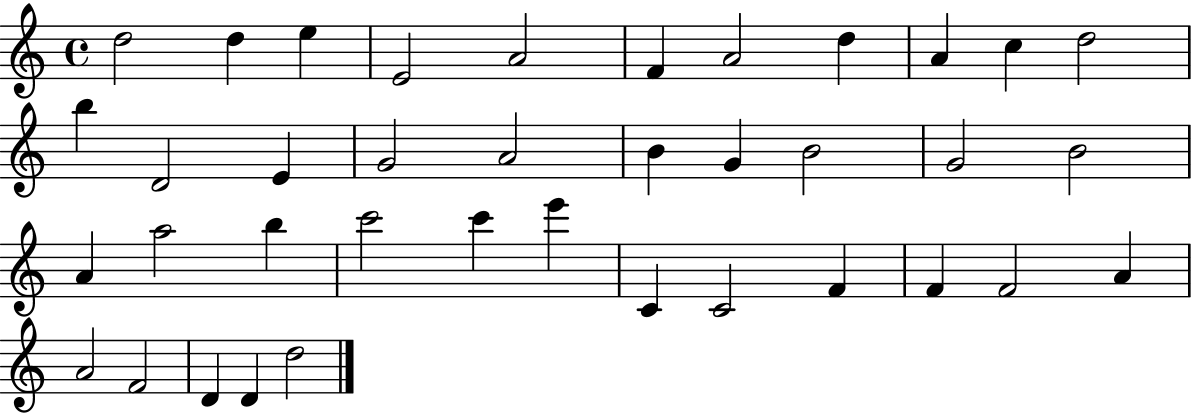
{
  \clef treble
  \time 4/4
  \defaultTimeSignature
  \key c \major
  d''2 d''4 e''4 | e'2 a'2 | f'4 a'2 d''4 | a'4 c''4 d''2 | \break b''4 d'2 e'4 | g'2 a'2 | b'4 g'4 b'2 | g'2 b'2 | \break a'4 a''2 b''4 | c'''2 c'''4 e'''4 | c'4 c'2 f'4 | f'4 f'2 a'4 | \break a'2 f'2 | d'4 d'4 d''2 | \bar "|."
}